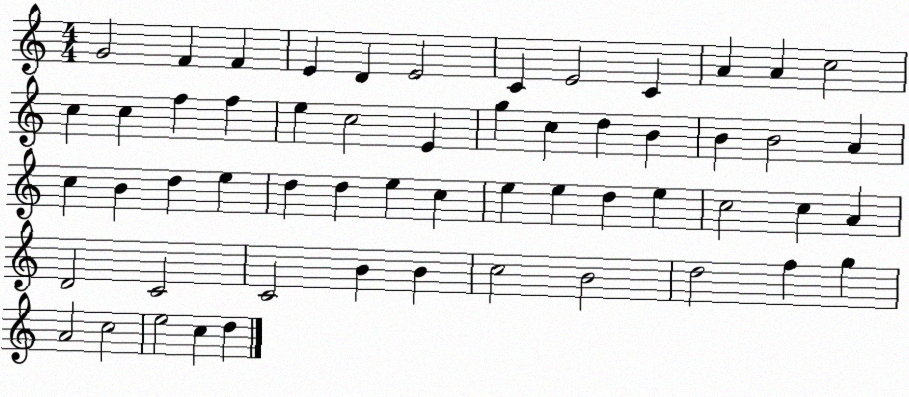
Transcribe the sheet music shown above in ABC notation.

X:1
T:
M:4/4
L:1/8
K:C
G4 F2 F2 | E2 D2 E4 | C2 E4 C2 | A2 A2 c4 |
c2 c2 f2 f2 | e2 c4 E2 | g2 c2 d2 B2 | B2 B4 A2 |
c2 B2 d2 e2 | d2 d2 e2 c2 | e2 e2 d2 e2 | c4 c2 A2 |
D4 C4 | C4 B2 B2 | c4 B4 | d4 f2 g2 |
A4 c4 | e4 c2 d2 |]